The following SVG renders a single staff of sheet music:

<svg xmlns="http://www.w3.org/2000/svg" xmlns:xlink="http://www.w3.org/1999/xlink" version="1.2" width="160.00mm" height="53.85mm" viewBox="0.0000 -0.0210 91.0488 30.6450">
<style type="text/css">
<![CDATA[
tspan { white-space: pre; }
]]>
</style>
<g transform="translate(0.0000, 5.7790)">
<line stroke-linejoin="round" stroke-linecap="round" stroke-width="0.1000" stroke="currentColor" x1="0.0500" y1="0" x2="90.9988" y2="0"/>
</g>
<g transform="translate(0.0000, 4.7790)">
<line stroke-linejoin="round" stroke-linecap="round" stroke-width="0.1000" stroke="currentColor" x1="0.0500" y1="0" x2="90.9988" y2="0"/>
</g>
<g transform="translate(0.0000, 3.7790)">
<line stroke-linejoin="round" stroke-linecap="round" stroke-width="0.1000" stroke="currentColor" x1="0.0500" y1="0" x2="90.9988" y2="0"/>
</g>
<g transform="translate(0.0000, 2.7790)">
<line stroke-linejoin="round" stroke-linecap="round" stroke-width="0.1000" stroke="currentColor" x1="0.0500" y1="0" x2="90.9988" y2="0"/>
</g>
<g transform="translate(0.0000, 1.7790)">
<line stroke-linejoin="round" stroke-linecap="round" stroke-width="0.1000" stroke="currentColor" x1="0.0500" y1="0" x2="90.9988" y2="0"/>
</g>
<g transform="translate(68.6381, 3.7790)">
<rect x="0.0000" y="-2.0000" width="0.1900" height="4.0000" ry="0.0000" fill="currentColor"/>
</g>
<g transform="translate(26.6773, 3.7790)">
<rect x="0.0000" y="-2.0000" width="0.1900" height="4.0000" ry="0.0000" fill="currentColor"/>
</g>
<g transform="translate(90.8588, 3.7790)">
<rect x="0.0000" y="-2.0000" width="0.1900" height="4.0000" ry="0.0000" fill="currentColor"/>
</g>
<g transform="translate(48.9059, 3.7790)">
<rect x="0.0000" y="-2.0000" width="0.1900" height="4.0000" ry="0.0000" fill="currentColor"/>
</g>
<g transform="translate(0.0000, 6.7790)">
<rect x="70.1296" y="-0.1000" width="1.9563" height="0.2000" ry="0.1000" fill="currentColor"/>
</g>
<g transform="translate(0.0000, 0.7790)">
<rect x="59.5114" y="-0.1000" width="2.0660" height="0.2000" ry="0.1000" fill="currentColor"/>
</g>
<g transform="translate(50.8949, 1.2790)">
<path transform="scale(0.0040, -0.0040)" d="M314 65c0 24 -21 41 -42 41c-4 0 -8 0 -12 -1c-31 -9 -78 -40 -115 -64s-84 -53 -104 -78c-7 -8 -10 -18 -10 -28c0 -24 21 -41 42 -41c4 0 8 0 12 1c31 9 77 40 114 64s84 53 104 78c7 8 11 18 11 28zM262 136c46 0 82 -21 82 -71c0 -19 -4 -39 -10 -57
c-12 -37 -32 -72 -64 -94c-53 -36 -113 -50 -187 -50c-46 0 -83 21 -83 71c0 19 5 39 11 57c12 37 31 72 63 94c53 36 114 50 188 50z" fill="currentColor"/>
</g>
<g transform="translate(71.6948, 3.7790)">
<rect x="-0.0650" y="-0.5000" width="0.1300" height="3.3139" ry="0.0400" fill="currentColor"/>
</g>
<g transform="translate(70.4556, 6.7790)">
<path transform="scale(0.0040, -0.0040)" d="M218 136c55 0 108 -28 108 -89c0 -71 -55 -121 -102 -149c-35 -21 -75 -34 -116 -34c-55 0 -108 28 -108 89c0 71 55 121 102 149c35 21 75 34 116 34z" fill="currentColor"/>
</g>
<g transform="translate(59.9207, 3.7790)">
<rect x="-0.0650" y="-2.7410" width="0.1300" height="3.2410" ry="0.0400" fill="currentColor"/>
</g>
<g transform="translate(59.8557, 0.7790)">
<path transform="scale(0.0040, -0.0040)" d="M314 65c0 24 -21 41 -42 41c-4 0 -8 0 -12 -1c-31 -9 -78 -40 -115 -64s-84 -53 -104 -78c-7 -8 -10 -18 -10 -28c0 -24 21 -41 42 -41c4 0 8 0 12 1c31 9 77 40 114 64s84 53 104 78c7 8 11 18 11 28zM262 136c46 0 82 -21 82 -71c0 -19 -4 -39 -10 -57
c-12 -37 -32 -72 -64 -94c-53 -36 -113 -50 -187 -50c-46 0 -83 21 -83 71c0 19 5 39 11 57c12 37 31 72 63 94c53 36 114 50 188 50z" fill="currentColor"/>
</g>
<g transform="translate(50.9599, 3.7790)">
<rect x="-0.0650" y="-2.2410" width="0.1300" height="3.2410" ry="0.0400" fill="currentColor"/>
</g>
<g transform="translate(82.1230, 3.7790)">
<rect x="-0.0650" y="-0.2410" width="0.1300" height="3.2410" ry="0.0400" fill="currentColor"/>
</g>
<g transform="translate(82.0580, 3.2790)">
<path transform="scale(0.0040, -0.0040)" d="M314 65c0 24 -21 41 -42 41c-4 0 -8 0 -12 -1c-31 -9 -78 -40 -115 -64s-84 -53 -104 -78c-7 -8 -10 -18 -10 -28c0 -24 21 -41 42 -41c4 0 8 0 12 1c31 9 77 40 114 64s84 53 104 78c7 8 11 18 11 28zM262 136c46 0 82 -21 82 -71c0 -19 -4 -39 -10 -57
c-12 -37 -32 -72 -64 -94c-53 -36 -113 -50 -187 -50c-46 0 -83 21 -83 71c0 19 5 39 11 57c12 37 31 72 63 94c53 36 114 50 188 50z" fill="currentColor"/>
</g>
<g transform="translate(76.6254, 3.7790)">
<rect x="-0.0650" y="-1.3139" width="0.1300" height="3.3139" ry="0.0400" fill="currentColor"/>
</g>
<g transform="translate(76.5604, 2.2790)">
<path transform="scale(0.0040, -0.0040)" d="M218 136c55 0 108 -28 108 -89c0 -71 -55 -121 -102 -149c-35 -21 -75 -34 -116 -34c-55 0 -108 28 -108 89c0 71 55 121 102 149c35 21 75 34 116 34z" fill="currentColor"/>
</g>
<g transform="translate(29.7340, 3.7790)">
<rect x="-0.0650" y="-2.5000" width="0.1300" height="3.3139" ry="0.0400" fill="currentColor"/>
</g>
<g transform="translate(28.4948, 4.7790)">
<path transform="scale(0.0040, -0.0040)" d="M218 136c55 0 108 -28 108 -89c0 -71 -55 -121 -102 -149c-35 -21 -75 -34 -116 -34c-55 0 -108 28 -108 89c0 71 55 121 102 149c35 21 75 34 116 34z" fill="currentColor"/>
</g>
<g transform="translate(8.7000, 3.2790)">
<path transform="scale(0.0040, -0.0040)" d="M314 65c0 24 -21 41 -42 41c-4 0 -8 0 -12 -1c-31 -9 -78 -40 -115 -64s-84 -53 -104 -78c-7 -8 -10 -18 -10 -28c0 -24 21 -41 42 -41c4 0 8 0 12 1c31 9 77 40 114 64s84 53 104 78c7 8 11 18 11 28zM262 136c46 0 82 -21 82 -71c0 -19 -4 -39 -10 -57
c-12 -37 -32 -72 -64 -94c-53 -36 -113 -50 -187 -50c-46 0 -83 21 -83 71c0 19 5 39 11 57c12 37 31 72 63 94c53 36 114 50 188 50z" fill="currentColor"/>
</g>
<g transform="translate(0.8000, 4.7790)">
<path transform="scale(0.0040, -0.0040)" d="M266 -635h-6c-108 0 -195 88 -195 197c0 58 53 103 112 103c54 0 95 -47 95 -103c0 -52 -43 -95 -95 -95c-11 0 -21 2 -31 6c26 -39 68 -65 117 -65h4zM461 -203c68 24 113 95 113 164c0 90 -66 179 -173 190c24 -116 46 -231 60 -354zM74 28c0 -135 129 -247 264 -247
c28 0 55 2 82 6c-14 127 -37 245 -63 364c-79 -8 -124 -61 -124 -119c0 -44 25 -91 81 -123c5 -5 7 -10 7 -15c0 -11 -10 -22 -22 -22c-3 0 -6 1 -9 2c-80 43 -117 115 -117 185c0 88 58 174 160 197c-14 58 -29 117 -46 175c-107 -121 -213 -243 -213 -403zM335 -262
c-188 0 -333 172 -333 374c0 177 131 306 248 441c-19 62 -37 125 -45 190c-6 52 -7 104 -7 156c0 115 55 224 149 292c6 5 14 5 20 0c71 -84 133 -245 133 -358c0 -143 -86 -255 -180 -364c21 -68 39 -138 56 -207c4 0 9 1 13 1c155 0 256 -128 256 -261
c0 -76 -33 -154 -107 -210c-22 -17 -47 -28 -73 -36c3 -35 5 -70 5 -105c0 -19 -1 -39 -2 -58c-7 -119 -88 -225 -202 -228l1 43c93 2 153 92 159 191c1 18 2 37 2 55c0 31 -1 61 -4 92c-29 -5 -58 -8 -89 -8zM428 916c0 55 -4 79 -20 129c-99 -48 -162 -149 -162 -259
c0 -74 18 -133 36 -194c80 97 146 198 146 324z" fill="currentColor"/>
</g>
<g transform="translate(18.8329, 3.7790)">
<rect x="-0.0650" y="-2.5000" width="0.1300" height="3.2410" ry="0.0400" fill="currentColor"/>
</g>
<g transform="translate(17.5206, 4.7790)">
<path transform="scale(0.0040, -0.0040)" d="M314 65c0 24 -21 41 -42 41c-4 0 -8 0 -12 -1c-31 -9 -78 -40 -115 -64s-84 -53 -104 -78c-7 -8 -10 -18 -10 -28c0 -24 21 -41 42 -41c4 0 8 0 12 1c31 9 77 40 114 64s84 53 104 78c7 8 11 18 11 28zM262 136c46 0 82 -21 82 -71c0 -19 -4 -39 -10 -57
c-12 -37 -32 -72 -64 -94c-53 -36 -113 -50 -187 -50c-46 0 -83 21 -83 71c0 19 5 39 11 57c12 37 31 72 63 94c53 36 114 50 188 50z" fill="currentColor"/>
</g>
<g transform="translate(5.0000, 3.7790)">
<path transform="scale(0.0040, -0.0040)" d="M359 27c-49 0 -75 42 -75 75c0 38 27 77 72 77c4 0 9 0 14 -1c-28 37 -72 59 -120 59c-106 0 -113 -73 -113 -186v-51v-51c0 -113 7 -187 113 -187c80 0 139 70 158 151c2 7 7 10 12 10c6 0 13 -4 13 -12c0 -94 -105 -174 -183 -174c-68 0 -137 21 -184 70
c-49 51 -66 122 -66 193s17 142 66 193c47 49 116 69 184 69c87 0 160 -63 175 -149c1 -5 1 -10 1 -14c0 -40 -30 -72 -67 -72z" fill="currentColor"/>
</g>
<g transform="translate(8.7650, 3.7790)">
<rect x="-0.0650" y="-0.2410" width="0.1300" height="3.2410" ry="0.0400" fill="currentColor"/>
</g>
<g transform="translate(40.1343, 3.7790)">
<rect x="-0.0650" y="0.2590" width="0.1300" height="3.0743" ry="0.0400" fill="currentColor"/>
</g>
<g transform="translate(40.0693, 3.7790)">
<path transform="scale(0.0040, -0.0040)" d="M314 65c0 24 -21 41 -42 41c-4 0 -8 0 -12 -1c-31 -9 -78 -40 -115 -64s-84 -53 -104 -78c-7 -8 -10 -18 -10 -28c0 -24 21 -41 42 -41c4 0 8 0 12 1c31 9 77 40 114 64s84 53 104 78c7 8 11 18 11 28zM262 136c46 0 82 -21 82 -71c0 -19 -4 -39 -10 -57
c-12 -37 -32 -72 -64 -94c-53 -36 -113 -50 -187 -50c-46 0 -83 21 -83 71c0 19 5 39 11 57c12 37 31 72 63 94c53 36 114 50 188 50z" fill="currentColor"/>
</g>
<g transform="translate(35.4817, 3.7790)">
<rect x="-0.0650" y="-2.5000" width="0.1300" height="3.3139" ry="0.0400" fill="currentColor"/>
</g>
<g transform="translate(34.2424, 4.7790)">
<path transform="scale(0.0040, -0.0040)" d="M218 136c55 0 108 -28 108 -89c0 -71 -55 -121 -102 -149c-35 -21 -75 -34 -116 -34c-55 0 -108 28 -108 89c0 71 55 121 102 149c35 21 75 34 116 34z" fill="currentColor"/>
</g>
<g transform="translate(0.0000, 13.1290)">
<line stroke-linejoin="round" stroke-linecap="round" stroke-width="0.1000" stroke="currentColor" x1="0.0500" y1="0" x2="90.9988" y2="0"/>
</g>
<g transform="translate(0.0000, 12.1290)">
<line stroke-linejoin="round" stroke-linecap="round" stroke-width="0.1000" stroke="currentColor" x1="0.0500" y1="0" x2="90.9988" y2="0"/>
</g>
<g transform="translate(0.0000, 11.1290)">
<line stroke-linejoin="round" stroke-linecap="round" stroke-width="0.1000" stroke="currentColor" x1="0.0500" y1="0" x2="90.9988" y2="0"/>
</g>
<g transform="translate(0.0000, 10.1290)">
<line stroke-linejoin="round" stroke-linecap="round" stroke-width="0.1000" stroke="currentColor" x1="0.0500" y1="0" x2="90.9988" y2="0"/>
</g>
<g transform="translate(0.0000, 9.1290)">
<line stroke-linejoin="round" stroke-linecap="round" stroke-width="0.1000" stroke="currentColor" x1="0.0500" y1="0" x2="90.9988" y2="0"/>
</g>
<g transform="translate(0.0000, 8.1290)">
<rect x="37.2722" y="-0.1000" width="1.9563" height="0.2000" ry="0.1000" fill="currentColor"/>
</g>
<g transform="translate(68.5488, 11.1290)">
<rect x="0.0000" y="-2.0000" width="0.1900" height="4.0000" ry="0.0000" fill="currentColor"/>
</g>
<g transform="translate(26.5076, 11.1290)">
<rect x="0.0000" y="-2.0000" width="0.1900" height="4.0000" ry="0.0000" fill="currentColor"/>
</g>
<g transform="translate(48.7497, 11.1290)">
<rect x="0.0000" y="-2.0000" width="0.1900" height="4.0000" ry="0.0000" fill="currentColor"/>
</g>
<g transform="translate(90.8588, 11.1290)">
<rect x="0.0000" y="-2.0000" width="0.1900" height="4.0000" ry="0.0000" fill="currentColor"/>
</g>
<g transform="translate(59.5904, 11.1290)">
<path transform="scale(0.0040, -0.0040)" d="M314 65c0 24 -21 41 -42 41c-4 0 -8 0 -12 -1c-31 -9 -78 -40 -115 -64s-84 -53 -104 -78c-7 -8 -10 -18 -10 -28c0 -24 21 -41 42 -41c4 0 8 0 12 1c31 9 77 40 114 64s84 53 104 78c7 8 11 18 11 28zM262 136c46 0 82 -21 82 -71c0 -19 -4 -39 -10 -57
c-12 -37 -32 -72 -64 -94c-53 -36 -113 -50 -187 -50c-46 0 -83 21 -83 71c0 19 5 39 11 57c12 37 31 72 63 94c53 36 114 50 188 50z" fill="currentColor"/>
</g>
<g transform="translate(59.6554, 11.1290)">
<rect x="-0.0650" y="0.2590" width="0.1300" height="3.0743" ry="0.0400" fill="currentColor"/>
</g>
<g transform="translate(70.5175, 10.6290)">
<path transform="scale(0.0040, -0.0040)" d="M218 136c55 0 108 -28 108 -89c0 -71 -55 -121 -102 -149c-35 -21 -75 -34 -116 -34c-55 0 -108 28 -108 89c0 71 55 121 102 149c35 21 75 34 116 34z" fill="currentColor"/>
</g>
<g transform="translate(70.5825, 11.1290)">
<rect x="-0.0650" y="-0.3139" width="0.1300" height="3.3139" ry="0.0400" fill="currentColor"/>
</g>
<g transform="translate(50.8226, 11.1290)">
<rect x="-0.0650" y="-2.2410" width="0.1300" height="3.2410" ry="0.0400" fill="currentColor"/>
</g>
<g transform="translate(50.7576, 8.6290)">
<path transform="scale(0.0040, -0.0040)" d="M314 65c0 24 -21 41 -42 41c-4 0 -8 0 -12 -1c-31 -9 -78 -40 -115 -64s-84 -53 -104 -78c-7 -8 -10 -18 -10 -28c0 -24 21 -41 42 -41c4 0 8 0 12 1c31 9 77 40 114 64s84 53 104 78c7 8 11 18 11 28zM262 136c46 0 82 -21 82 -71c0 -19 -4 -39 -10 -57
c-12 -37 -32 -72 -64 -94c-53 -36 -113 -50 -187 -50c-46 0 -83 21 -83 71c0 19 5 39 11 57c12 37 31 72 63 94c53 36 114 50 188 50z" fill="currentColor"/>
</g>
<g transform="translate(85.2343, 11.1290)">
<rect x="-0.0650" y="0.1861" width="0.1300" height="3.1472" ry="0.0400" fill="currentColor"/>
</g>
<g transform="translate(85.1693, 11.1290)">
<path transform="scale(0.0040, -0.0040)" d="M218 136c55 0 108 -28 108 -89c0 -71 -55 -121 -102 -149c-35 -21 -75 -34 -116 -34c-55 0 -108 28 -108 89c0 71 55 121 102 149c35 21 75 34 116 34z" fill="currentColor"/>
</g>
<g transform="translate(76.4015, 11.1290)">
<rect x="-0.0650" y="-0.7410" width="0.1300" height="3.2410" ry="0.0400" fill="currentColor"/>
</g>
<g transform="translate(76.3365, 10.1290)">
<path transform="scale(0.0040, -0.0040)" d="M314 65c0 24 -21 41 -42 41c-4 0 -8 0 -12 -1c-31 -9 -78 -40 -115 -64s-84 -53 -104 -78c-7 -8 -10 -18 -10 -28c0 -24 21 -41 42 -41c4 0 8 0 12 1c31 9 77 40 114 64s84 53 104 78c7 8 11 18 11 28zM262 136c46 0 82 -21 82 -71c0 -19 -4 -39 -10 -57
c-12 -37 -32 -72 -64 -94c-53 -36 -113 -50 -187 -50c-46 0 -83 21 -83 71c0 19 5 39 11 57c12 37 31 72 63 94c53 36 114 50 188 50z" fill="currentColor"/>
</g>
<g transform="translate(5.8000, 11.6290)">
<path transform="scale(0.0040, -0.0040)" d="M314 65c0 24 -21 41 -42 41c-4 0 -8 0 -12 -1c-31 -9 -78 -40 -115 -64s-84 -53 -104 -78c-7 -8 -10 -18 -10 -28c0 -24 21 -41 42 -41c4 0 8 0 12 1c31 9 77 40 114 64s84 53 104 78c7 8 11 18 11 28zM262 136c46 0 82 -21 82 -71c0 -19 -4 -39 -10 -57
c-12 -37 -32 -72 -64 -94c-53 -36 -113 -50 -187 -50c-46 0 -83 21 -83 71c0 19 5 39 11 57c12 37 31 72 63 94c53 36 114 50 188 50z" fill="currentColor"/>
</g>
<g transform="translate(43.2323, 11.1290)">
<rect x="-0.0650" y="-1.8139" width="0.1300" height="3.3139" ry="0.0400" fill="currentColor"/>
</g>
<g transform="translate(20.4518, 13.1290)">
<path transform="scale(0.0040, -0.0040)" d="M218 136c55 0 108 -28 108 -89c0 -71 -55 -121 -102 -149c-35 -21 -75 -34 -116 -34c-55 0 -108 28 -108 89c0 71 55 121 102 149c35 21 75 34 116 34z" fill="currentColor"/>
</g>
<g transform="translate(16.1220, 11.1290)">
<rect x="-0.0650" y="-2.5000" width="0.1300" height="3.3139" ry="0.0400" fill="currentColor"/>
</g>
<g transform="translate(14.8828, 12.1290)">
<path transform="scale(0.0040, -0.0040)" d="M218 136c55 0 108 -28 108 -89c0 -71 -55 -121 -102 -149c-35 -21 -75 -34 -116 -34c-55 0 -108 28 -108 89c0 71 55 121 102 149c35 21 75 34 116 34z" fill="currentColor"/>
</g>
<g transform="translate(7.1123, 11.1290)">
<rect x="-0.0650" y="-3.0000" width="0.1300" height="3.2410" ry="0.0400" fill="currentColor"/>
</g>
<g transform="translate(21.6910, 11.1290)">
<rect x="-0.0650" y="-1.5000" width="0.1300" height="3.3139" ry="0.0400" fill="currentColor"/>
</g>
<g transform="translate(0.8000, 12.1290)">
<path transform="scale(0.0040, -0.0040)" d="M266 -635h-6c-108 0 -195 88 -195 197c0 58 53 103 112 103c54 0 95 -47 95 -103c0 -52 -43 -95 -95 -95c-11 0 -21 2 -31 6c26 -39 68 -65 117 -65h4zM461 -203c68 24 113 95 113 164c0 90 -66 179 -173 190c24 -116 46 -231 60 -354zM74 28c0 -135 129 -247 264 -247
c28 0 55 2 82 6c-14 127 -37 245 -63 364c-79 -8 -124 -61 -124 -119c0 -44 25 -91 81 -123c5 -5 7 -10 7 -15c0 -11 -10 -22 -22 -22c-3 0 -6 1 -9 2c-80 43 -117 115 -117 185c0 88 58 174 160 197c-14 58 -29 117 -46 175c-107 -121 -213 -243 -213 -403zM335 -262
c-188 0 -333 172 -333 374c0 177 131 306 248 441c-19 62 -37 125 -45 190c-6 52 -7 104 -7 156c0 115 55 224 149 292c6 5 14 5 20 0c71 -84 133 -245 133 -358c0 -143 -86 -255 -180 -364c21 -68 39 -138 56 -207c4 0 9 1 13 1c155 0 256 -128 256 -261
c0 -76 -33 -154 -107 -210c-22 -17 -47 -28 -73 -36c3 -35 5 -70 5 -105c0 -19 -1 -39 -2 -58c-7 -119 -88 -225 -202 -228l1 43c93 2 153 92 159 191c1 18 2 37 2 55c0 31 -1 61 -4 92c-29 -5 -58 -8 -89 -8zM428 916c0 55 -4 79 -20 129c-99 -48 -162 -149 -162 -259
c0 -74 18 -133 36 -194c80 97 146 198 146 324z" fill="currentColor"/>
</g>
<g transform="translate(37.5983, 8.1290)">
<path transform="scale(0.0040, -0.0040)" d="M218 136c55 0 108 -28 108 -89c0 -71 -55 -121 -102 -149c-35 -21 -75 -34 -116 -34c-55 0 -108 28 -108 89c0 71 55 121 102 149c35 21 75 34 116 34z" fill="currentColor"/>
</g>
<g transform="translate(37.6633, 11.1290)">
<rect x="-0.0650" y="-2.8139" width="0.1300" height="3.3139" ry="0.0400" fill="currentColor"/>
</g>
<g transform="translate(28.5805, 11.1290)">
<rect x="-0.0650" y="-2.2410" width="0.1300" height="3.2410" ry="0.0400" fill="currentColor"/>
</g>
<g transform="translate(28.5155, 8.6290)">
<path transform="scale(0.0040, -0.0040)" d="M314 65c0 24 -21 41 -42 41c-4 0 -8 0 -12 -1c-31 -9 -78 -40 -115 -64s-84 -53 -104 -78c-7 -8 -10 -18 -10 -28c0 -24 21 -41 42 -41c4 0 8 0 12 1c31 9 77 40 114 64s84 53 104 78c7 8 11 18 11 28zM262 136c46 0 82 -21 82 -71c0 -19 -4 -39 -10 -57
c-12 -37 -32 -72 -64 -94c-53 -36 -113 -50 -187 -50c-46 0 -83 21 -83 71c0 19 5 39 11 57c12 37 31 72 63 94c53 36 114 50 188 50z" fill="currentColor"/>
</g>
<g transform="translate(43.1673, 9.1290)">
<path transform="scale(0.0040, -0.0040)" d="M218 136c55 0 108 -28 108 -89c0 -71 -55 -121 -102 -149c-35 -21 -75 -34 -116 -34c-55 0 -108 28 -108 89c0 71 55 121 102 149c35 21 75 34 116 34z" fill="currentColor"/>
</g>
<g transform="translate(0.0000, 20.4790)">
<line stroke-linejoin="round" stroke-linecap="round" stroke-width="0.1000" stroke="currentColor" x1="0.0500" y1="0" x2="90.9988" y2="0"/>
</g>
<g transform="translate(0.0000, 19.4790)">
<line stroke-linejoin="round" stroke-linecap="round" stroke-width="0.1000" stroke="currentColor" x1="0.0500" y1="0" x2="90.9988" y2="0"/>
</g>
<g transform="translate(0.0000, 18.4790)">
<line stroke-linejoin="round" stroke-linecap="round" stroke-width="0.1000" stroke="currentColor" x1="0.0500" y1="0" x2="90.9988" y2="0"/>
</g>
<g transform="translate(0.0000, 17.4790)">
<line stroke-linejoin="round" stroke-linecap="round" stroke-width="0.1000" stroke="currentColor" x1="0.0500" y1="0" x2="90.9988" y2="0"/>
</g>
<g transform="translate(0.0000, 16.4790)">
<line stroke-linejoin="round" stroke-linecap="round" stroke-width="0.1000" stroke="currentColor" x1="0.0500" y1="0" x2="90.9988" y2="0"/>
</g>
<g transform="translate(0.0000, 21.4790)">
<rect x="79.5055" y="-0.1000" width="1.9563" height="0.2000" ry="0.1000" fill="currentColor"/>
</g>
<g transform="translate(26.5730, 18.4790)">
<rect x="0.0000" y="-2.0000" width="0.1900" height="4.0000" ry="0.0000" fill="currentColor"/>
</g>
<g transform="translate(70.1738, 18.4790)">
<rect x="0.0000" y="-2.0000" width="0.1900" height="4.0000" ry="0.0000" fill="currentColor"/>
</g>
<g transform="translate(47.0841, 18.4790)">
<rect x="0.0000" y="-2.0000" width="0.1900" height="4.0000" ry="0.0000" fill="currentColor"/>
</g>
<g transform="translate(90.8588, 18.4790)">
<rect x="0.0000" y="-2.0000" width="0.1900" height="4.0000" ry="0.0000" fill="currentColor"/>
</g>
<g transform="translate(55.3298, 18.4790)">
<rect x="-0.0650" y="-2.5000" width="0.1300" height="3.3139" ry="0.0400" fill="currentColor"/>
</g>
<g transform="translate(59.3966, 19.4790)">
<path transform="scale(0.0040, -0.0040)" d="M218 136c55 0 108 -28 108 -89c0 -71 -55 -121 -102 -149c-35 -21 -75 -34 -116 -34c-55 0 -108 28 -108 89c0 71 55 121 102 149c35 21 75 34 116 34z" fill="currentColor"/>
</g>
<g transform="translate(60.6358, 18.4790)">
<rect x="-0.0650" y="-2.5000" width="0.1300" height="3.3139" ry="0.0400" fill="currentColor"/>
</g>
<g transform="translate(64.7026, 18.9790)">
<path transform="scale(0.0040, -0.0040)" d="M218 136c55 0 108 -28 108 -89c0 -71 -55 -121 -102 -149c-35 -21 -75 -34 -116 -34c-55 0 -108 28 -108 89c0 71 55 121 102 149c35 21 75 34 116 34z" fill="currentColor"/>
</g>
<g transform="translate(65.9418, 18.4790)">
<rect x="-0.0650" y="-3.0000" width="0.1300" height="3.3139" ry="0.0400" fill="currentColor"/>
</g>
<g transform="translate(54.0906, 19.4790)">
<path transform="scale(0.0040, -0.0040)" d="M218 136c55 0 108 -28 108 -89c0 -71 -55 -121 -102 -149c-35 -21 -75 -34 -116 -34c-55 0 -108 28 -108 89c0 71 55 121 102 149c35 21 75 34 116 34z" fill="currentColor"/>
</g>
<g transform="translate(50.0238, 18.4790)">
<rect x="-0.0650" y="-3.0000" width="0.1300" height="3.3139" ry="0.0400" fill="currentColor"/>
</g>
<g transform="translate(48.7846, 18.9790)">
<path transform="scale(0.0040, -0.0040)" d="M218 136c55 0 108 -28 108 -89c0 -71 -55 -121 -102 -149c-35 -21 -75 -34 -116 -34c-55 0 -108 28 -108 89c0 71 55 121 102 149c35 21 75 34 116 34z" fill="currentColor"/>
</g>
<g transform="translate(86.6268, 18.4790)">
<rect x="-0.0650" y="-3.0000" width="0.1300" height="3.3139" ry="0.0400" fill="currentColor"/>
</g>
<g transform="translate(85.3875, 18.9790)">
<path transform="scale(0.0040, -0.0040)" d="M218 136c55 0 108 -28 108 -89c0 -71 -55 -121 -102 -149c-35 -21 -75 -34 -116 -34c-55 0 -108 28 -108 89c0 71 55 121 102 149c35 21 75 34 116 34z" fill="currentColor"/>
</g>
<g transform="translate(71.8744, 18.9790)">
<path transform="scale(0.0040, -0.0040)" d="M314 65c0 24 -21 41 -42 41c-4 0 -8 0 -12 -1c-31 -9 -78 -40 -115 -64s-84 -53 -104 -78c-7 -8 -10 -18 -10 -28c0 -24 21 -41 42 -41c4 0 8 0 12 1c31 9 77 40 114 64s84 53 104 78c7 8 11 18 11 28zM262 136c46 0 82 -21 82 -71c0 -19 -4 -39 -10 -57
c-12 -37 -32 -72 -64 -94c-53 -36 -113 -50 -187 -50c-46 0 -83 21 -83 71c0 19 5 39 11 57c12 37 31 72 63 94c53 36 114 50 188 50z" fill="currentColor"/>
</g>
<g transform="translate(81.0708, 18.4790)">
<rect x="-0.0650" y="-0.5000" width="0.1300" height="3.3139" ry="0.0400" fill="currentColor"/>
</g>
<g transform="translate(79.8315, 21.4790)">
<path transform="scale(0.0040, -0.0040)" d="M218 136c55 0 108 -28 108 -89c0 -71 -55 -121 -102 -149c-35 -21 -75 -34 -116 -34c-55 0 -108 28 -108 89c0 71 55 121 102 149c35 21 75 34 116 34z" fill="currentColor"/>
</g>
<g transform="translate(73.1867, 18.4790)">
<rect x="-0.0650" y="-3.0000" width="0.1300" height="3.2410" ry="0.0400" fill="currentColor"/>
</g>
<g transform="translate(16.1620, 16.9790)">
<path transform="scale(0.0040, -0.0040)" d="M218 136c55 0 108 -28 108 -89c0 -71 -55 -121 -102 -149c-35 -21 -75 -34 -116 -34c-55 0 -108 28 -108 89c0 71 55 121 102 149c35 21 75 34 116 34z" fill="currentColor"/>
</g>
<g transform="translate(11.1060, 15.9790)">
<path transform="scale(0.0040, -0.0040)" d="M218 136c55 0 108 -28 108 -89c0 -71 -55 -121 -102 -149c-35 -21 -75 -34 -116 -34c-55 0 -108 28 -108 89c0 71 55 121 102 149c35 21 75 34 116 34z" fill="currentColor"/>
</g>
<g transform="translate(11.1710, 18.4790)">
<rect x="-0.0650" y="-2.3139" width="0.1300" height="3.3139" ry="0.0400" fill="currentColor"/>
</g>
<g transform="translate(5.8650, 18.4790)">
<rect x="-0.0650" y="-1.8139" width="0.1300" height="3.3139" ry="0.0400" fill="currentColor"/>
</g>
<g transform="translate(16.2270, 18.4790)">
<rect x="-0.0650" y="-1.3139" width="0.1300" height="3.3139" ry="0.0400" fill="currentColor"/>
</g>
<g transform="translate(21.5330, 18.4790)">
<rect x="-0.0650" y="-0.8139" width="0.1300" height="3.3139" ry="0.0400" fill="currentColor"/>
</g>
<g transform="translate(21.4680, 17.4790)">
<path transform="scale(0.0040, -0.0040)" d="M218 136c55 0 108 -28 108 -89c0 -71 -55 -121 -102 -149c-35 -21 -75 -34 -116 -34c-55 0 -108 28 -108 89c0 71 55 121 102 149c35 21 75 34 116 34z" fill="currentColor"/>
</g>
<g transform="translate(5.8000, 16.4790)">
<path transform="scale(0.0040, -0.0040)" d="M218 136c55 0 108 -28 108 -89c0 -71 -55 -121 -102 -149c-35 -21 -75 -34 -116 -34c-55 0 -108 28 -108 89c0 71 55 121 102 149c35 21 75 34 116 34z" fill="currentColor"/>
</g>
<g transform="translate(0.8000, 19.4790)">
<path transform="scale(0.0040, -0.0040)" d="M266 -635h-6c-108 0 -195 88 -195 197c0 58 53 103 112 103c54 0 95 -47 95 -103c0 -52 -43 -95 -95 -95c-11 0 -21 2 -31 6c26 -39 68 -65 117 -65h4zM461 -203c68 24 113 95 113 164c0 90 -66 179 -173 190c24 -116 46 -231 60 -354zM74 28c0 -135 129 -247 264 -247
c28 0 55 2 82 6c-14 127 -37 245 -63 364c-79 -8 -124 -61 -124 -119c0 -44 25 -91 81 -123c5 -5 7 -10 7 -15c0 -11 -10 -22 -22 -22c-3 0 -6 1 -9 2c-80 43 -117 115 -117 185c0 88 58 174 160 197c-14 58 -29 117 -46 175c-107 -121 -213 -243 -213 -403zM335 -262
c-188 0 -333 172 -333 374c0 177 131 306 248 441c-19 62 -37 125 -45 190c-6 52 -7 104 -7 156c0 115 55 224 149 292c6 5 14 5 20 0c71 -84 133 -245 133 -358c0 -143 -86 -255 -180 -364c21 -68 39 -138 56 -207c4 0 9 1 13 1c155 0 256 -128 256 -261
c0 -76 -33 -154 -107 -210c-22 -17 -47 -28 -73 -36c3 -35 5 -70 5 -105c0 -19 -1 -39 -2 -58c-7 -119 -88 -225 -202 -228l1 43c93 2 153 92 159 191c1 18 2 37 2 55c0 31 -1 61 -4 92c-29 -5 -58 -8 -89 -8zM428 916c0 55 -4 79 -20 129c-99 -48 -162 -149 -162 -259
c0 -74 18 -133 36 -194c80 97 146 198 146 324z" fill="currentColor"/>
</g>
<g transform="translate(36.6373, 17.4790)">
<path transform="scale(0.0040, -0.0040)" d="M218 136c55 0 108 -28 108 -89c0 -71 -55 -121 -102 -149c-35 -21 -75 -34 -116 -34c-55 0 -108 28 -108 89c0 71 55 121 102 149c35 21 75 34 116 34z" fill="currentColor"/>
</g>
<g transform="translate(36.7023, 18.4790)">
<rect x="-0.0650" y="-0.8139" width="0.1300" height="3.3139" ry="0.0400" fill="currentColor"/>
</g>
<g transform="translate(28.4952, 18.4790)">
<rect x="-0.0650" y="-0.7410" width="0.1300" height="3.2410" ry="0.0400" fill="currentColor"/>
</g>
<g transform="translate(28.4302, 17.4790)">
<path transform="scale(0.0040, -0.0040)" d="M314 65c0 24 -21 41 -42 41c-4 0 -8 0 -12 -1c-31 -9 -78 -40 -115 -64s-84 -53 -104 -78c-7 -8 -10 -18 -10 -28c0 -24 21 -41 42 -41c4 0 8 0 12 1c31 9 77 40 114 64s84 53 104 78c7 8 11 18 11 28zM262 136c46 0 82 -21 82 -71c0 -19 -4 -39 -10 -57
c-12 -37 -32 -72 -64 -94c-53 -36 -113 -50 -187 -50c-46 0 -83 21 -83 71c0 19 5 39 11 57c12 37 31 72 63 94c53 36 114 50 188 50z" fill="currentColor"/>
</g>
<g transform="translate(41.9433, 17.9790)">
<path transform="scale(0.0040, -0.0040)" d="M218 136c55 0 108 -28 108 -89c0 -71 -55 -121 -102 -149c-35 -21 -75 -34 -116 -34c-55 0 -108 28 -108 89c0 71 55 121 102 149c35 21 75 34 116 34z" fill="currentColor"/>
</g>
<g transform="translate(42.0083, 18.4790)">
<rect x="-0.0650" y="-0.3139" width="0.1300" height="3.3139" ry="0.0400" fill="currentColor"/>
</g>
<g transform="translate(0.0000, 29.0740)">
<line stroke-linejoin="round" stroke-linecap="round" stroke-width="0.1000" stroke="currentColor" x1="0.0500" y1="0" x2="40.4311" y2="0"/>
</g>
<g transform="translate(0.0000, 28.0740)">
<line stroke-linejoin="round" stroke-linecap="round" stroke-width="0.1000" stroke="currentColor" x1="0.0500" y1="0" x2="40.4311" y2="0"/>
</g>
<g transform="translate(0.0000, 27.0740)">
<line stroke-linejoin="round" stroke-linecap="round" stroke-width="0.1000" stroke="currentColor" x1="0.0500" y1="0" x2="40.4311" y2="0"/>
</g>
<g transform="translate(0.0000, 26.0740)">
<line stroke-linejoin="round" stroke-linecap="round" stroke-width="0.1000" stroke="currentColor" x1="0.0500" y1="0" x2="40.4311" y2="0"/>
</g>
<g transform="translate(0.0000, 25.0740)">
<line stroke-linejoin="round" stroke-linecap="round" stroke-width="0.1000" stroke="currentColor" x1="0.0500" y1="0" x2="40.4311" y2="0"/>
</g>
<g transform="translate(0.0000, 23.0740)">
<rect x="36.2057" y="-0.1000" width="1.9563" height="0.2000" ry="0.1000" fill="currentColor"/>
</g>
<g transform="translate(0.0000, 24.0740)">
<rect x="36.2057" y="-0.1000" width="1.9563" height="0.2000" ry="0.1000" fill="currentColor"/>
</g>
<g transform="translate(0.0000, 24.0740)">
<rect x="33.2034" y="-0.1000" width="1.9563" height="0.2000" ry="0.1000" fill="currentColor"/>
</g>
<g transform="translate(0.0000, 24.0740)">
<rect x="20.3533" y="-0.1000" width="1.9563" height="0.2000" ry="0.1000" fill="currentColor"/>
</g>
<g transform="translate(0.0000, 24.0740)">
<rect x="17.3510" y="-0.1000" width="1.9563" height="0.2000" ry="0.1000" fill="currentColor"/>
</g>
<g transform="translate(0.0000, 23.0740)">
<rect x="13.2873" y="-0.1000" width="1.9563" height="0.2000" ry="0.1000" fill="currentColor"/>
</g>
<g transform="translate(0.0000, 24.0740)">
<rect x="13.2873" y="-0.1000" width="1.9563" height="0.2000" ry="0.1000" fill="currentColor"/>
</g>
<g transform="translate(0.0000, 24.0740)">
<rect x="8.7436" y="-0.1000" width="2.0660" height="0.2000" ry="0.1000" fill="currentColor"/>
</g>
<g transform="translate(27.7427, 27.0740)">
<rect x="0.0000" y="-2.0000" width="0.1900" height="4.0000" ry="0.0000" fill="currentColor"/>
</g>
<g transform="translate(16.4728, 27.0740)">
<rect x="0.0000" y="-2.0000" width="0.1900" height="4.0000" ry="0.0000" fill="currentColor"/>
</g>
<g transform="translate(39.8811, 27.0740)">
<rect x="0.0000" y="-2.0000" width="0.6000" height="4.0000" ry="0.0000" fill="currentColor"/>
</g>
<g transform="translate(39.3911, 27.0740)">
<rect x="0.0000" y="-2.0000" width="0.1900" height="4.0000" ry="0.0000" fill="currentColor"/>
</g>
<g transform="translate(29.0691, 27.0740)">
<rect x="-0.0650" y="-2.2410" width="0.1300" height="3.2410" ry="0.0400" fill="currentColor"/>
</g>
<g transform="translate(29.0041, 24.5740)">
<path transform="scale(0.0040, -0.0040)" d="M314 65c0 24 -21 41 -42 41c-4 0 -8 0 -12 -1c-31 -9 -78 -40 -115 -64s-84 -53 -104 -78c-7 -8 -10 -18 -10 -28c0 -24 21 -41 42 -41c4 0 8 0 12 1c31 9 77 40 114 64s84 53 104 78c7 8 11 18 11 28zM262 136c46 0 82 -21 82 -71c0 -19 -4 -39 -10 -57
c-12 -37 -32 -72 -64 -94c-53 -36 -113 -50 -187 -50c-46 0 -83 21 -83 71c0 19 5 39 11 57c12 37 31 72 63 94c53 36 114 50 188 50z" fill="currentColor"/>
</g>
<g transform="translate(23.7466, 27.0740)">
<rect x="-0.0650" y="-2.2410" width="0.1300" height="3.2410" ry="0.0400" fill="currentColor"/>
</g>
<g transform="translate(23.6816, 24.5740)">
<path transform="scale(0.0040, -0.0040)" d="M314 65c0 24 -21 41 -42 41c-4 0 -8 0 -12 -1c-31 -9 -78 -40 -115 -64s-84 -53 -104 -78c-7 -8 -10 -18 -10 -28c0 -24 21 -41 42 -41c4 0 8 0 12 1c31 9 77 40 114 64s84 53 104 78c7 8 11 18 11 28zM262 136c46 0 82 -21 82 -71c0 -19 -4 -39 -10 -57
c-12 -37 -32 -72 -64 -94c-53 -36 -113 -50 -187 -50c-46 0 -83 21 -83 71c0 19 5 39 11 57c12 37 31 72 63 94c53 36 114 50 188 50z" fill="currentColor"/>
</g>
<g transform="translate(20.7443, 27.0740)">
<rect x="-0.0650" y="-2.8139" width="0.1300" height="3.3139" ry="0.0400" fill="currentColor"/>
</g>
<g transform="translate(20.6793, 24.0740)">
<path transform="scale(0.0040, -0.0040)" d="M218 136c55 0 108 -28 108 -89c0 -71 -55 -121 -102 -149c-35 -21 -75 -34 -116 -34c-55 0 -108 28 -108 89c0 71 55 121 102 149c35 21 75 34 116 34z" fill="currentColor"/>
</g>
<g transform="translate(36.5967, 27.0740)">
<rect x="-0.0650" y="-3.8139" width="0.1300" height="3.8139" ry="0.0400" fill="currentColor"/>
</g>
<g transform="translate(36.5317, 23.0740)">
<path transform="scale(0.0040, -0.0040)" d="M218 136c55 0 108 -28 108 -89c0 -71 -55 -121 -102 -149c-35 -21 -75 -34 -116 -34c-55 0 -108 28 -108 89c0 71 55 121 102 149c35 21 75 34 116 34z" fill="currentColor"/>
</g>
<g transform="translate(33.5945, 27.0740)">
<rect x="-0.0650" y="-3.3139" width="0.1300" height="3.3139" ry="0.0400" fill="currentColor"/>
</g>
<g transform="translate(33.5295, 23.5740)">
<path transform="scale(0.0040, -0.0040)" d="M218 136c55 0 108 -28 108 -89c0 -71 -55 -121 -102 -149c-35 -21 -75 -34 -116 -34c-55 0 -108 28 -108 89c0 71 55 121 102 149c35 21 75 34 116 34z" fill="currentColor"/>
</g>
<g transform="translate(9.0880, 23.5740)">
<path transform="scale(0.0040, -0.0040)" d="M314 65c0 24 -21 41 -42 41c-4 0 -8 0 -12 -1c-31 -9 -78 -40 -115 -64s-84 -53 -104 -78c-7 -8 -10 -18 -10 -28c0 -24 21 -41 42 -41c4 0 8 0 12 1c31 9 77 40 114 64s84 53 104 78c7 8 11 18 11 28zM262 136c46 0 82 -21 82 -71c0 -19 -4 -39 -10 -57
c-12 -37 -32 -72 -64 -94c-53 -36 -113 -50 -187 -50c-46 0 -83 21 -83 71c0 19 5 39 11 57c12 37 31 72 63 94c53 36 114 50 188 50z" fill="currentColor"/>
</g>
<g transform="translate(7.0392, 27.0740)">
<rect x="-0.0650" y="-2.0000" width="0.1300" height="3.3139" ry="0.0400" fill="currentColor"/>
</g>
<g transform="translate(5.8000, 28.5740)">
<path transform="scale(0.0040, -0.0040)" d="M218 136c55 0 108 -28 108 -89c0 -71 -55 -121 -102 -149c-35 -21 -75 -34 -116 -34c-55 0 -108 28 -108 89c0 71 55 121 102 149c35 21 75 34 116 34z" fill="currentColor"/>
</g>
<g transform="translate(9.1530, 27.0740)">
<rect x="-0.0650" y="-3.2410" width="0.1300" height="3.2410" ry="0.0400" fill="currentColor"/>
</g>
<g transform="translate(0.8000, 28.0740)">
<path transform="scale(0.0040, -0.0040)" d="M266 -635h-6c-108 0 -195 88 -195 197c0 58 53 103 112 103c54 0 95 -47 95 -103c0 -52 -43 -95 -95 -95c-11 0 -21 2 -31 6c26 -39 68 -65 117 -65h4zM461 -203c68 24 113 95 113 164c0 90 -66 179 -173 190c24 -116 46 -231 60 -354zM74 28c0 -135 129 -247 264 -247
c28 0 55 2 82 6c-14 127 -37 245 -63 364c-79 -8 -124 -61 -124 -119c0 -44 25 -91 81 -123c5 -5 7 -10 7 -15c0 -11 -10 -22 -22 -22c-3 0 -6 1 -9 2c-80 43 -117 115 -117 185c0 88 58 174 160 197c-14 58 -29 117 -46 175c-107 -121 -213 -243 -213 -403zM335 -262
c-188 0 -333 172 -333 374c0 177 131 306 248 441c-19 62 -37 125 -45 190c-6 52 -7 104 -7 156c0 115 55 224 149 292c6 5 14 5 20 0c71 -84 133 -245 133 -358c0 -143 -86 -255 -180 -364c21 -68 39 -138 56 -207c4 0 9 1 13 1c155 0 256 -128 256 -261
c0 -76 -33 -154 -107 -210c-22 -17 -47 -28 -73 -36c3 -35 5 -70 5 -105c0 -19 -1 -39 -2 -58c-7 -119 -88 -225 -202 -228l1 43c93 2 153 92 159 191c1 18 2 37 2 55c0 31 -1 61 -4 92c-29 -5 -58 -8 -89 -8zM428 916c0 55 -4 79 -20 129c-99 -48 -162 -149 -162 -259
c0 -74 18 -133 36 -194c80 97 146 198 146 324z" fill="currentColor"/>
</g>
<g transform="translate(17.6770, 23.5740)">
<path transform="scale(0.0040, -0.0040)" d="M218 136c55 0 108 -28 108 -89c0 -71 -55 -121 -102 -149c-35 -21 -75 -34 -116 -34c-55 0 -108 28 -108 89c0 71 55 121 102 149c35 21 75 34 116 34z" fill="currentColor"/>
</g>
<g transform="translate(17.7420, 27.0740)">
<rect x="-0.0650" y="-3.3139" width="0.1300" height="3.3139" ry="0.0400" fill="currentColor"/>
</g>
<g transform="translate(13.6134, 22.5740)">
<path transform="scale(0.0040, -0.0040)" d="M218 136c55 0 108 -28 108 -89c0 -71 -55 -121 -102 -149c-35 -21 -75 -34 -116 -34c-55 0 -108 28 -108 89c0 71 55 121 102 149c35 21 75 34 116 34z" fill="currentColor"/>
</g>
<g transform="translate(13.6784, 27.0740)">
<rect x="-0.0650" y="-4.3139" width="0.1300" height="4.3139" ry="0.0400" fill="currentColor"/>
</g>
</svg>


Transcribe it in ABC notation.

X:1
T:
M:C
L:1/8
K:C
c4 G4 | G2 G2 B4 | g4 a4 | C2 e2 c4 |
A4 G2 E2 | g4 a2 f2 | g4 B4 | c2 d4 B2 |
f2 g2 e2 d2 | d4 d2 c2 | A2 G2 G2 A2 | A4 C2 A2 |
F2 b4 d'2 | b2 a2 g4 | g4 b2 c'2 |]